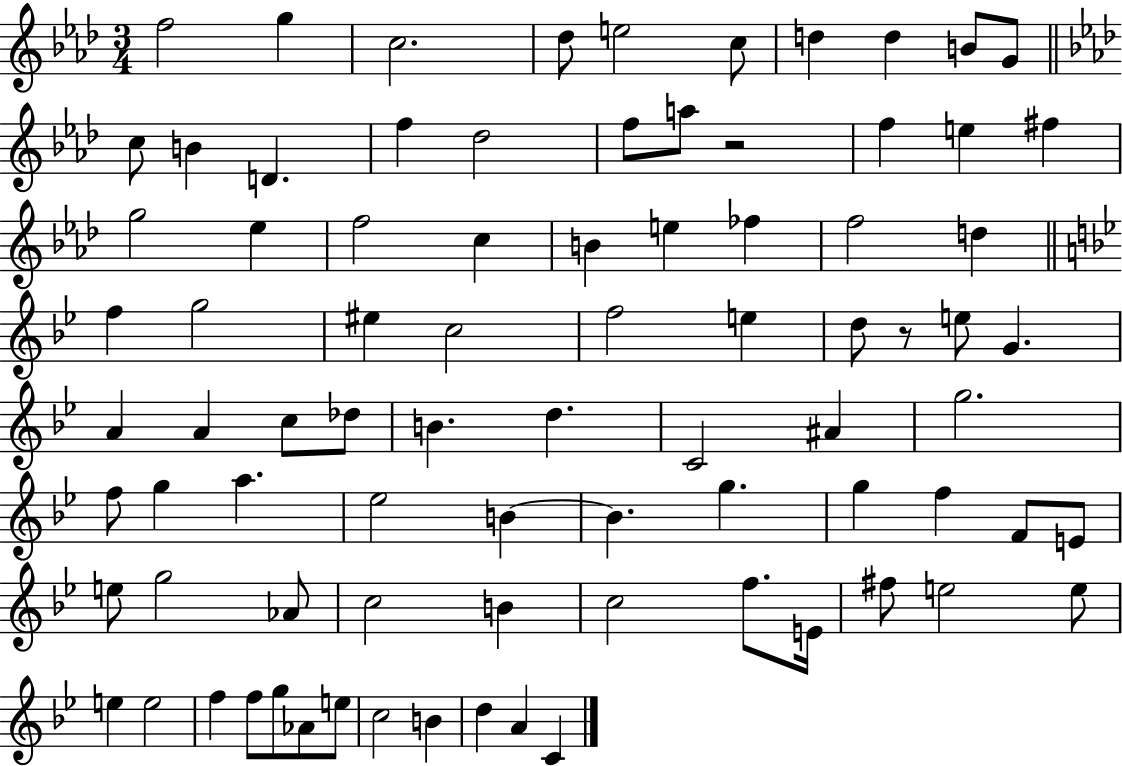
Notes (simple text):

F5/h G5/q C5/h. Db5/e E5/h C5/e D5/q D5/q B4/e G4/e C5/e B4/q D4/q. F5/q Db5/h F5/e A5/e R/h F5/q E5/q F#5/q G5/h Eb5/q F5/h C5/q B4/q E5/q Fb5/q F5/h D5/q F5/q G5/h E#5/q C5/h F5/h E5/q D5/e R/e E5/e G4/q. A4/q A4/q C5/e Db5/e B4/q. D5/q. C4/h A#4/q G5/h. F5/e G5/q A5/q. Eb5/h B4/q B4/q. G5/q. G5/q F5/q F4/e E4/e E5/e G5/h Ab4/e C5/h B4/q C5/h F5/e. E4/s F#5/e E5/h E5/e E5/q E5/h F5/q F5/e G5/e Ab4/e E5/e C5/h B4/q D5/q A4/q C4/q